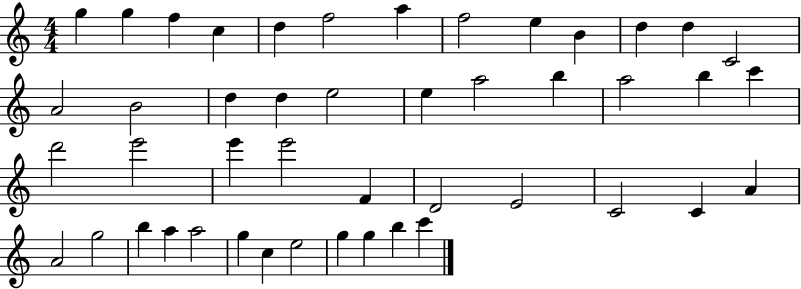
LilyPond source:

{
  \clef treble
  \numericTimeSignature
  \time 4/4
  \key c \major
  g''4 g''4 f''4 c''4 | d''4 f''2 a''4 | f''2 e''4 b'4 | d''4 d''4 c'2 | \break a'2 b'2 | d''4 d''4 e''2 | e''4 a''2 b''4 | a''2 b''4 c'''4 | \break d'''2 e'''2 | e'''4 e'''2 f'4 | d'2 e'2 | c'2 c'4 a'4 | \break a'2 g''2 | b''4 a''4 a''2 | g''4 c''4 e''2 | g''4 g''4 b''4 c'''4 | \break \bar "|."
}